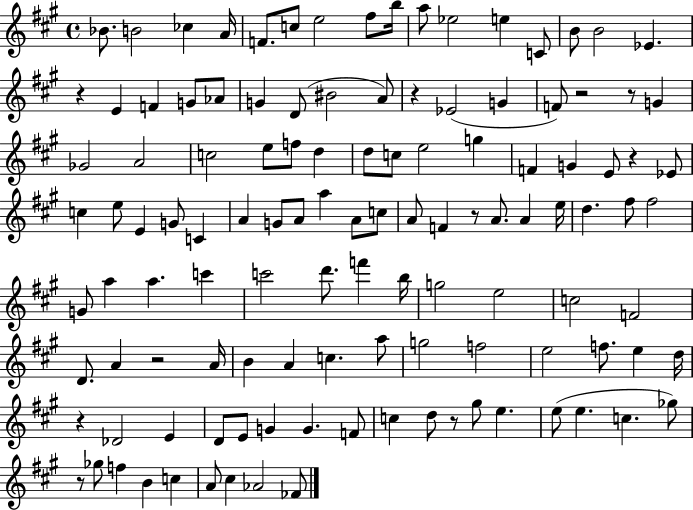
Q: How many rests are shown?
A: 10